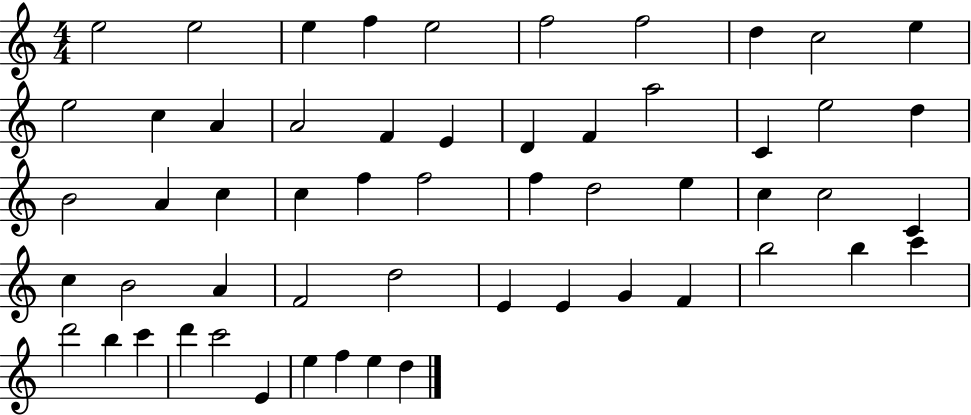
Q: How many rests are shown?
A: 0